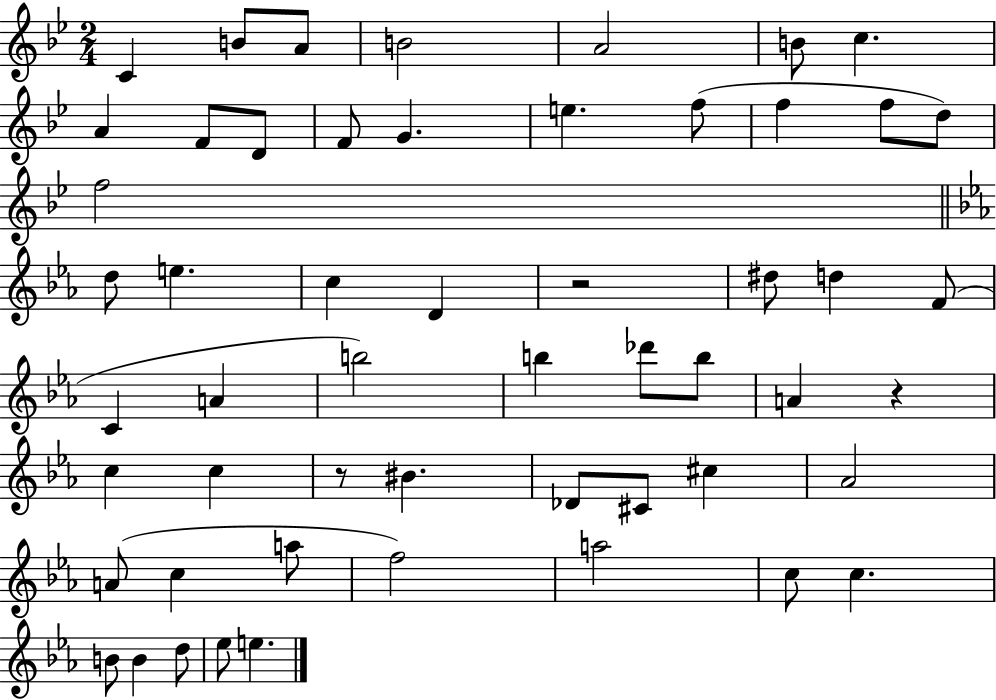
X:1
T:
M:2/4
L:1/8
K:Bb
C2 =B A | =B4 | A4 | =B c3 |
A2 F D | F G3 | =e3 (f | f2 f d) |
f4 ||
K:Cm
d =e3 | c2 D2 | z4 | ^d =d2 (F |
C2 =A2 | =b4) | =b2 _d' =b | =A2 z2 |
c2 c2 | z ^B3 | _D ^C ^c2 | A4 |
(=A c2 =a | f4) | =a4 | c c3 |
=B =B2 d | e =e3 |]